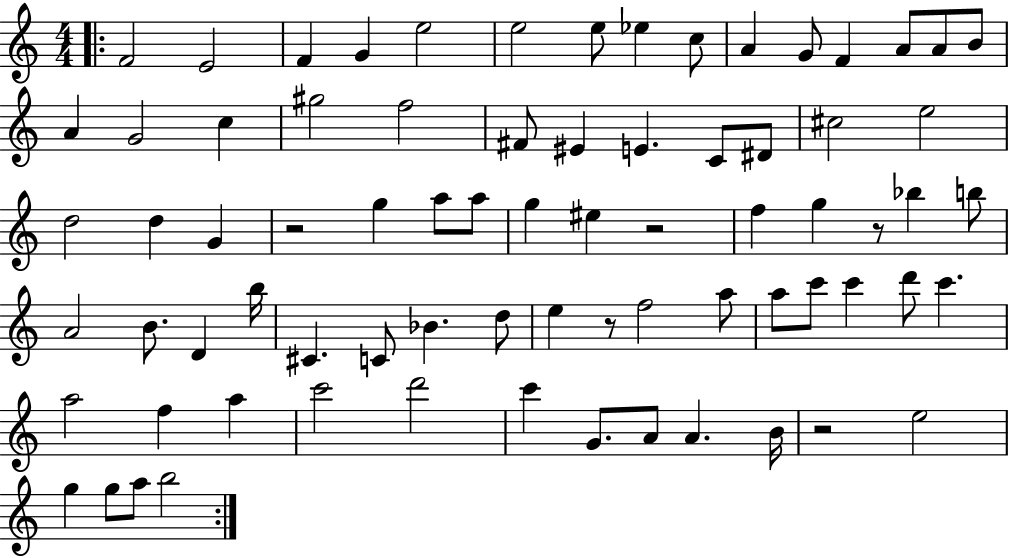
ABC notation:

X:1
T:
M:4/4
L:1/8
K:C
|: F4 E4 | F2 G2 e4 | e4 e _e2 c | A2 G F2 A A B |
A2 G4 c2 | ^g4 f4 | ^F ^E2 =E3 C ^D | ^c4 e4 |
d4 d2 G2 | z4 g2 a a | g2 ^e2 z4 | f2 g2 z _b2 =b |
A4 B3/2 D2 b/2 | ^C3 =C _B3 d | e2 z f4 a | a c' c'2 d' c'3 |
a4 f2 a2 | c'4 d'4 | c'2 G3/2 A A3 B/2 | z4 e4 |
g2 g a b4 :|